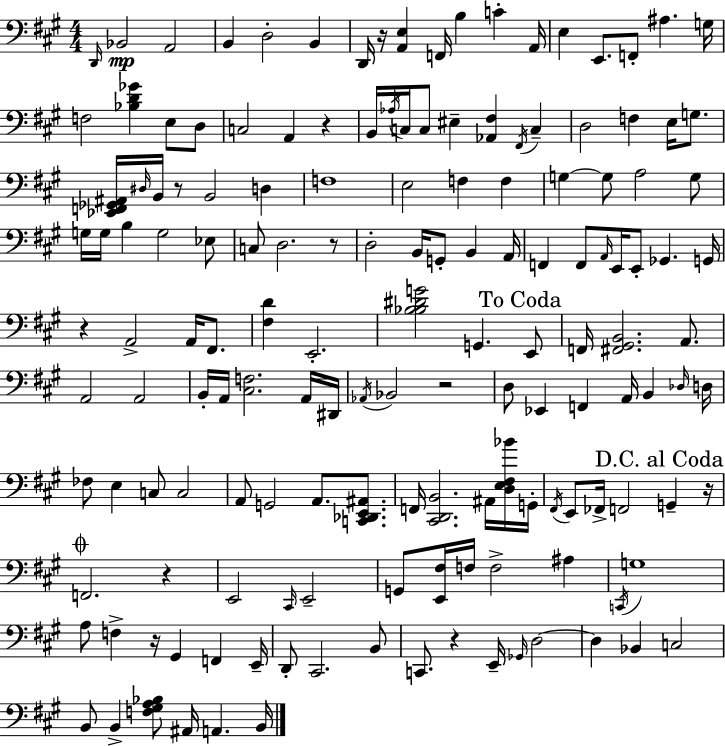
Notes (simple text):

{D2/s} Bb2/h A2/h B2/q D3/h B2/q D2/s R/s [A2,E3]/q F2/s B3/q C4/q A2/s E3/q E2/e. F2/e A#3/q. G3/s F3/h [Bb3,D4,Gb4]/q E3/e D3/e C3/h A2/q R/q B2/s {Ab3/s} C3/s C3/e E#3/q [Ab2,F#3]/q {F#2/s} C3/q D3/h F3/q E3/s G3/e. [Eb2,F2,Gb2,A#2]/s {D#3/s} B2/s R/e B2/h D3/q F3/w E3/h F3/q F3/q G3/q G3/e A3/h G3/e G3/s G3/s B3/q G3/h Eb3/e C3/e D3/h. R/e D3/h B2/s G2/e B2/q A2/s F2/q F2/e {A2/s} E2/s E2/e Gb2/q. G2/s R/q A2/h A2/s F#2/e. [F#3,D4]/q E2/h. [B3,Bb3,D#4,G4]/h G2/q. E2/e F2/s [F#2,G#2,B2]/h. A2/e. A2/h A2/h B2/s A2/s [C#3,F3]/h. A2/s D#2/s {Ab2/s} Bb2/h R/h D3/e Eb2/q F2/q A2/s B2/q {Db3/s} D3/s Fb3/e E3/q C3/e C3/h A2/e G2/h A2/e. [C2,Db2,E2,A#2]/e. F2/s [C#2,D2,B2]/h. A#2/s [D3,E3,F#3,Bb4]/s G2/s {F#2/s} E2/e Fb2/s F2/h G2/q R/s F2/h. R/q E2/h {C#2/s} E2/h G2/e [E2,F#3]/s F3/s F3/h A#3/q {C2/s} G3/w A3/e F3/q R/s G#2/q F2/q E2/s D2/e C#2/h. B2/e C2/e. R/q E2/s {Gb2/s} D3/h D3/q Bb2/q C3/h B2/e B2/q [F3,G#3,A3,Bb3]/e A#2/s A2/q. B2/s